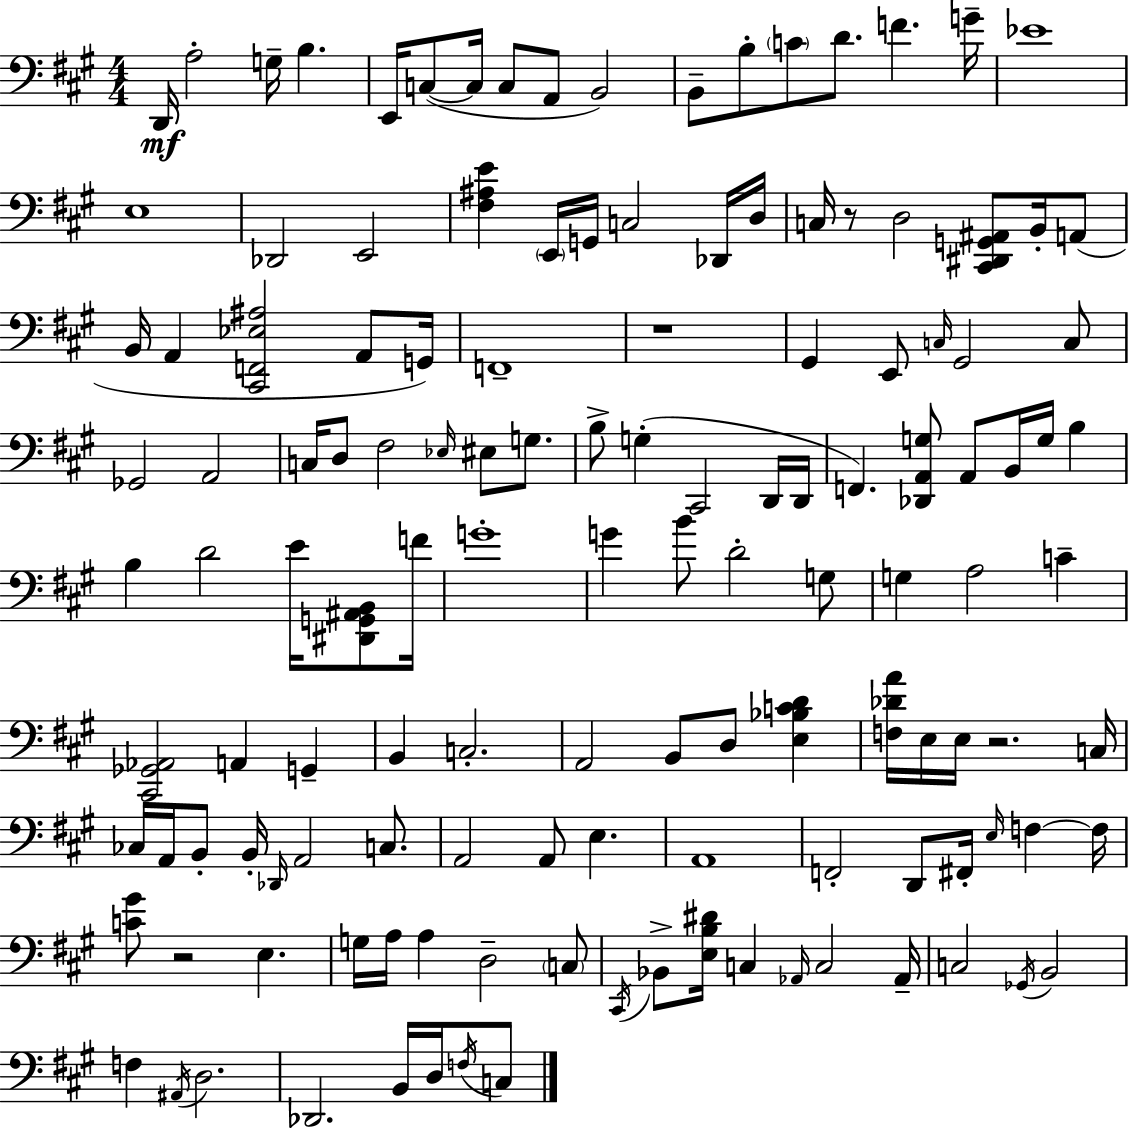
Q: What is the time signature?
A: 4/4